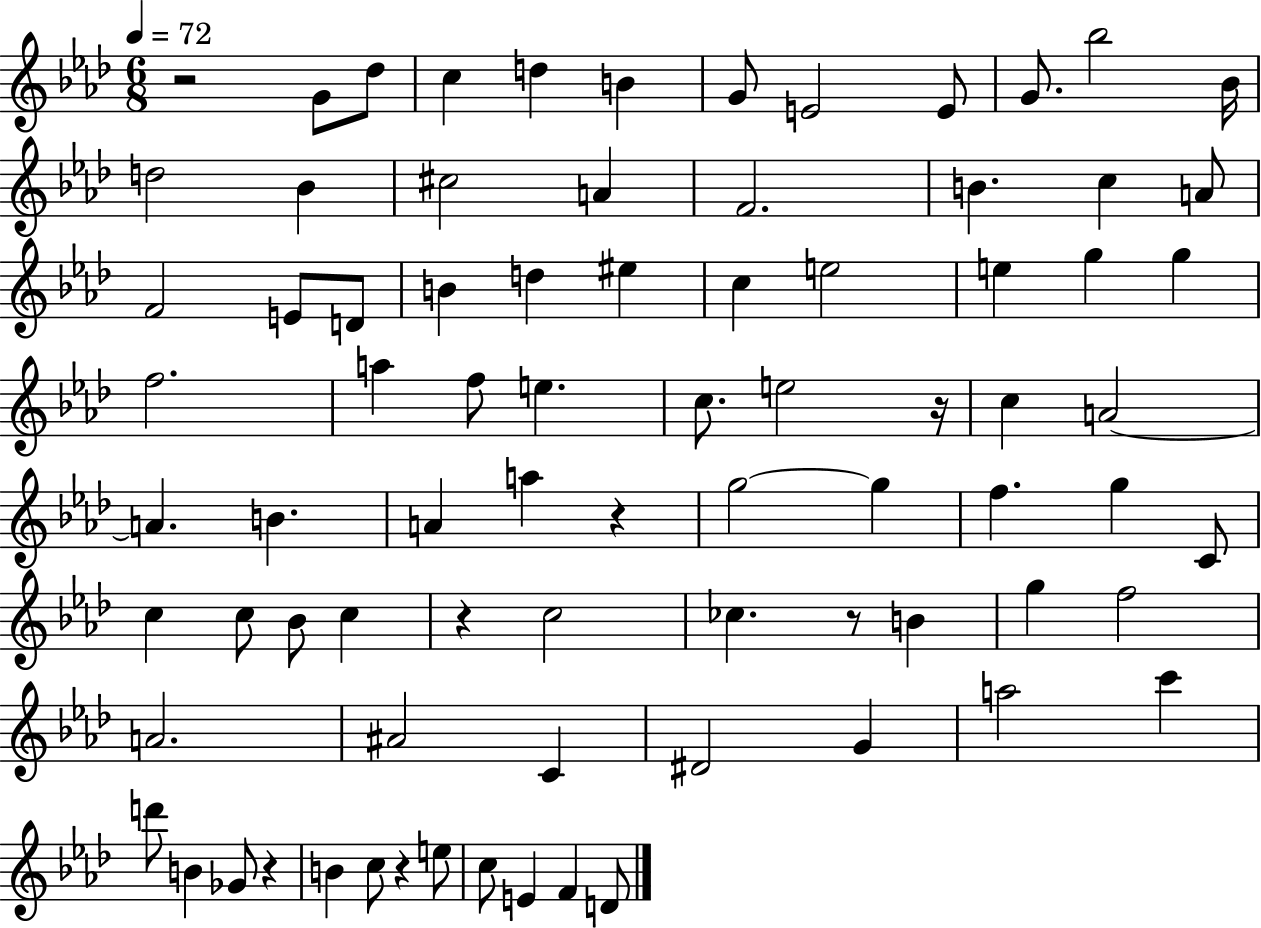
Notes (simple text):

R/h G4/e Db5/e C5/q D5/q B4/q G4/e E4/h E4/e G4/e. Bb5/h Bb4/s D5/h Bb4/q C#5/h A4/q F4/h. B4/q. C5/q A4/e F4/h E4/e D4/e B4/q D5/q E#5/q C5/q E5/h E5/q G5/q G5/q F5/h. A5/q F5/e E5/q. C5/e. E5/h R/s C5/q A4/h A4/q. B4/q. A4/q A5/q R/q G5/h G5/q F5/q. G5/q C4/e C5/q C5/e Bb4/e C5/q R/q C5/h Cb5/q. R/e B4/q G5/q F5/h A4/h. A#4/h C4/q D#4/h G4/q A5/h C6/q D6/e B4/q Gb4/e R/q B4/q C5/e R/q E5/e C5/e E4/q F4/q D4/e